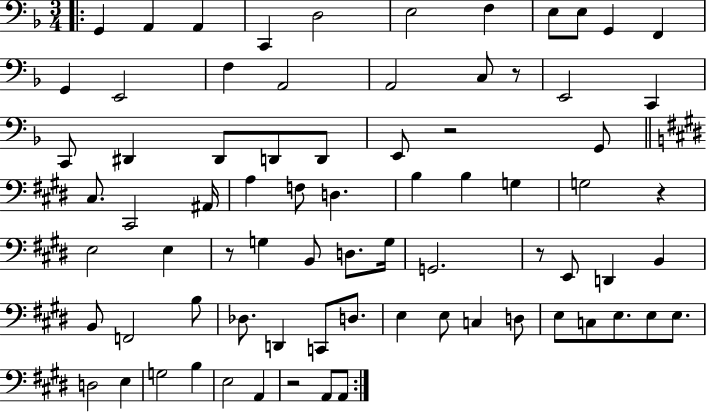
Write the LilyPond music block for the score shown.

{
  \clef bass
  \numericTimeSignature
  \time 3/4
  \key f \major
  \repeat volta 2 { \bar ".|:" g,4 a,4 a,4 | c,4 d2 | e2 f4 | e8 e8 g,4 f,4 | \break g,4 e,2 | f4 a,2 | a,2 c8 r8 | e,2 c,4 | \break c,8 dis,4 dis,8 d,8 d,8 | e,8 r2 g,8 | \bar "||" \break \key e \major cis8. cis,2 ais,16 | a4 f8 d4. | b4 b4 g4 | g2 r4 | \break e2 e4 | r8 g4 b,8 d8. g16 | g,2. | r8 e,8 d,4 b,4 | \break b,8 f,2 b8 | des8. d,4 c,8 d8. | e4 e8 c4 d8 | e8 c8 e8. e8 e8. | \break d2 e4 | g2 b4 | e2 a,4 | r2 a,8 a,8 | \break }
}